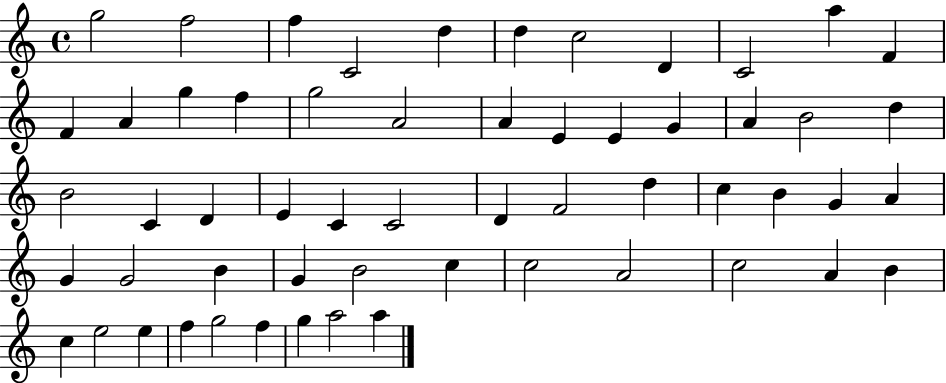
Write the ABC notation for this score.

X:1
T:
M:C
L:1/8
K:C
g4 f4 | f2 C4 d2 | d2 c4 D2 | C4 a2 F2 |
F2 A2 g2 f2 | g4 A4 | A2 E2 E2 G2 | A2 B4 d2 |
B4 C2 D2 | E2 C2 C4 | D2 F4 d2 | c2 B2 G2 A2 |
G2 G4 B2 | G2 B4 c2 | c4 A4 | c4 A2 B2 |
c2 e4 e2 | f2 g4 f2 | g2 a4 a2 |]